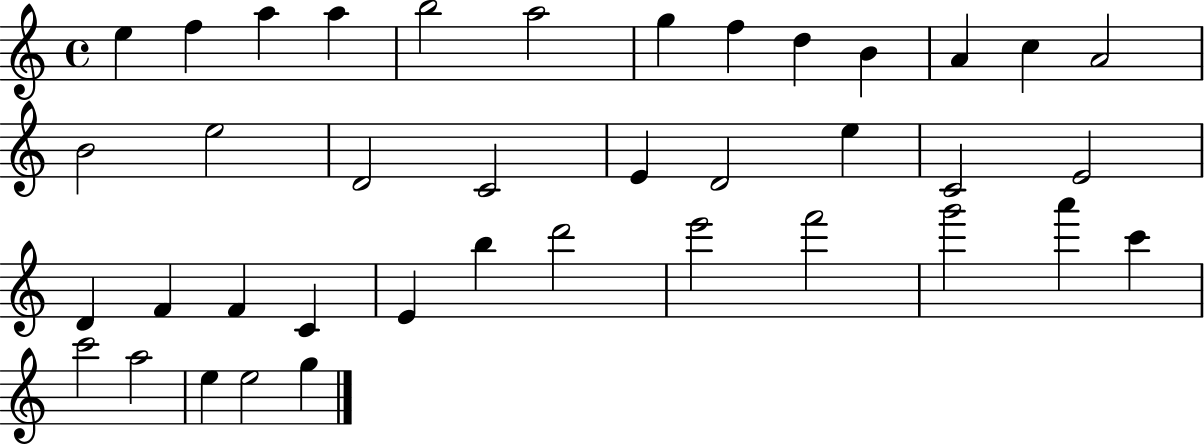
E5/q F5/q A5/q A5/q B5/h A5/h G5/q F5/q D5/q B4/q A4/q C5/q A4/h B4/h E5/h D4/h C4/h E4/q D4/h E5/q C4/h E4/h D4/q F4/q F4/q C4/q E4/q B5/q D6/h E6/h F6/h G6/h A6/q C6/q C6/h A5/h E5/q E5/h G5/q